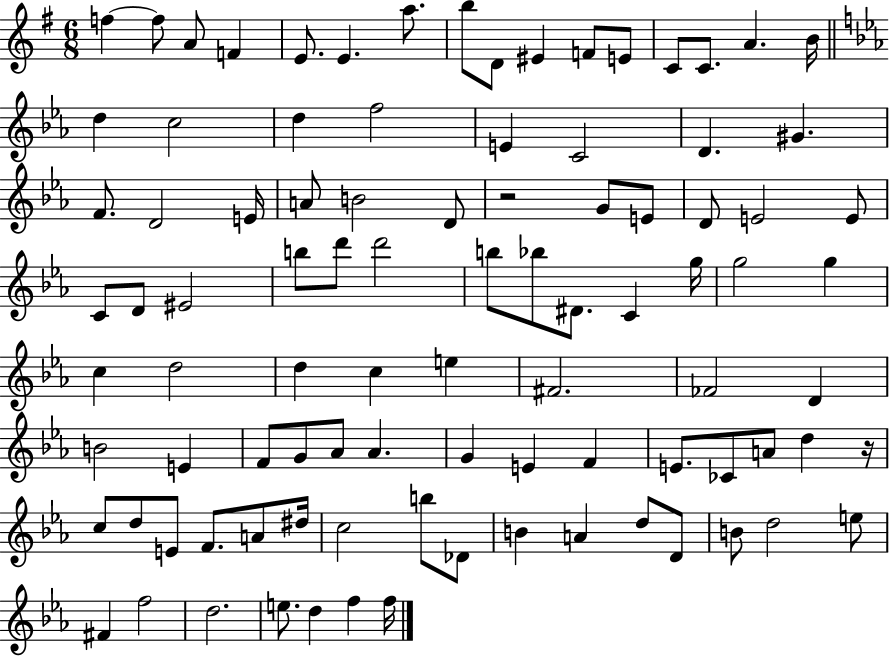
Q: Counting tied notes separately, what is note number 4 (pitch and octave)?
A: F4